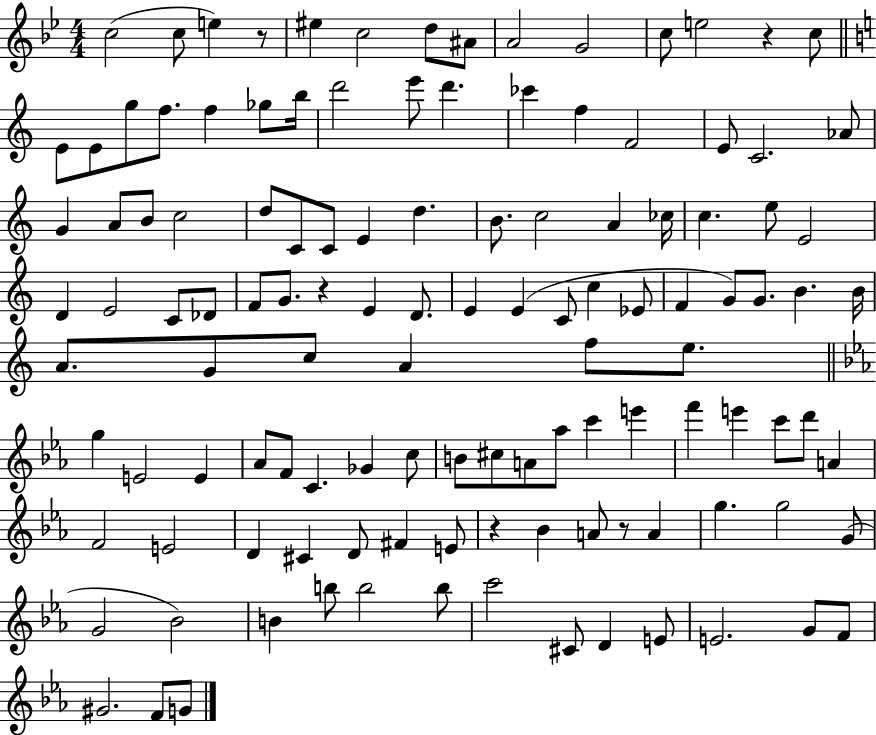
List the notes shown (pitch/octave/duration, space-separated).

C5/h C5/e E5/q R/e E#5/q C5/h D5/e A#4/e A4/h G4/h C5/e E5/h R/q C5/e E4/e E4/e G5/e F5/e. F5/q Gb5/e B5/s D6/h E6/e D6/q. Cb6/q F5/q F4/h E4/e C4/h. Ab4/e G4/q A4/e B4/e C5/h D5/e C4/e C4/e E4/q D5/q. B4/e. C5/h A4/q Cb5/s C5/q. E5/e E4/h D4/q E4/h C4/e Db4/e F4/e G4/e. R/q E4/q D4/e. E4/q E4/q C4/e C5/q Eb4/e F4/q G4/e G4/e. B4/q. B4/s A4/e. G4/e C5/e A4/q F5/e E5/e. G5/q E4/h E4/q Ab4/e F4/e C4/q. Gb4/q C5/e B4/e C#5/e A4/e Ab5/e C6/q E6/q F6/q E6/q C6/e D6/e A4/q F4/h E4/h D4/q C#4/q D4/e F#4/q E4/e R/q Bb4/q A4/e R/e A4/q G5/q. G5/h G4/e G4/h Bb4/h B4/q B5/e B5/h B5/e C6/h C#4/e D4/q E4/e E4/h. G4/e F4/e G#4/h. F4/e G4/e